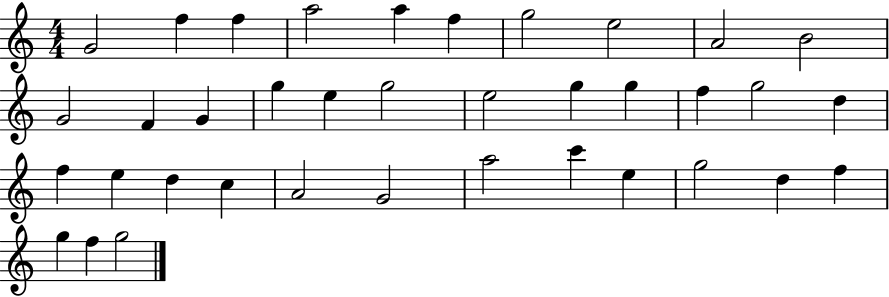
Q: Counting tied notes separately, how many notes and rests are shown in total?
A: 37